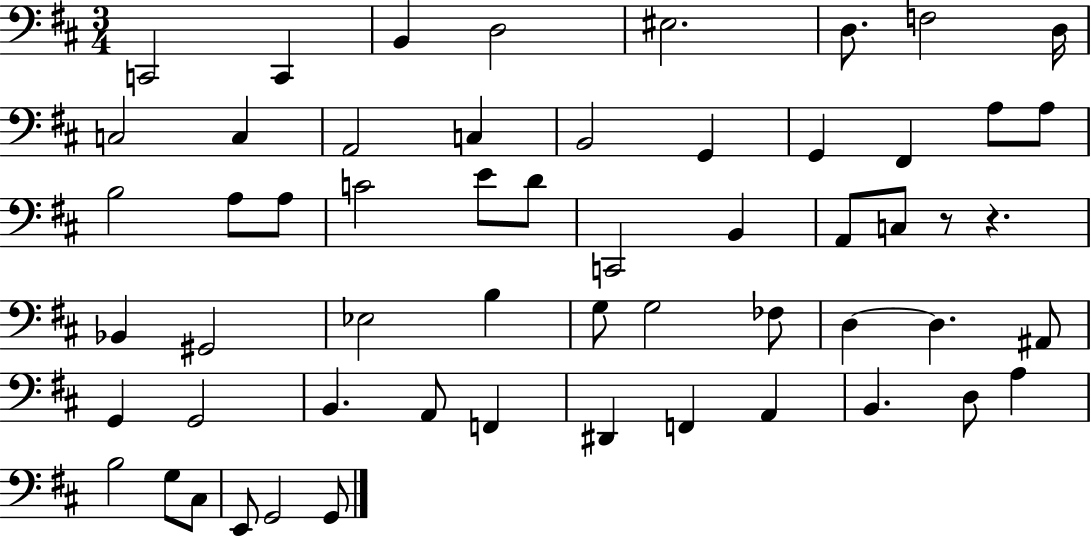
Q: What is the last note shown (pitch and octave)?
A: G2